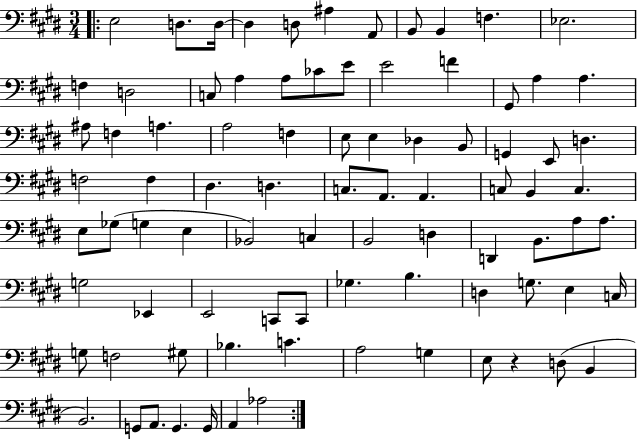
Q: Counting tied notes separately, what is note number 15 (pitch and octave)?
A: A3